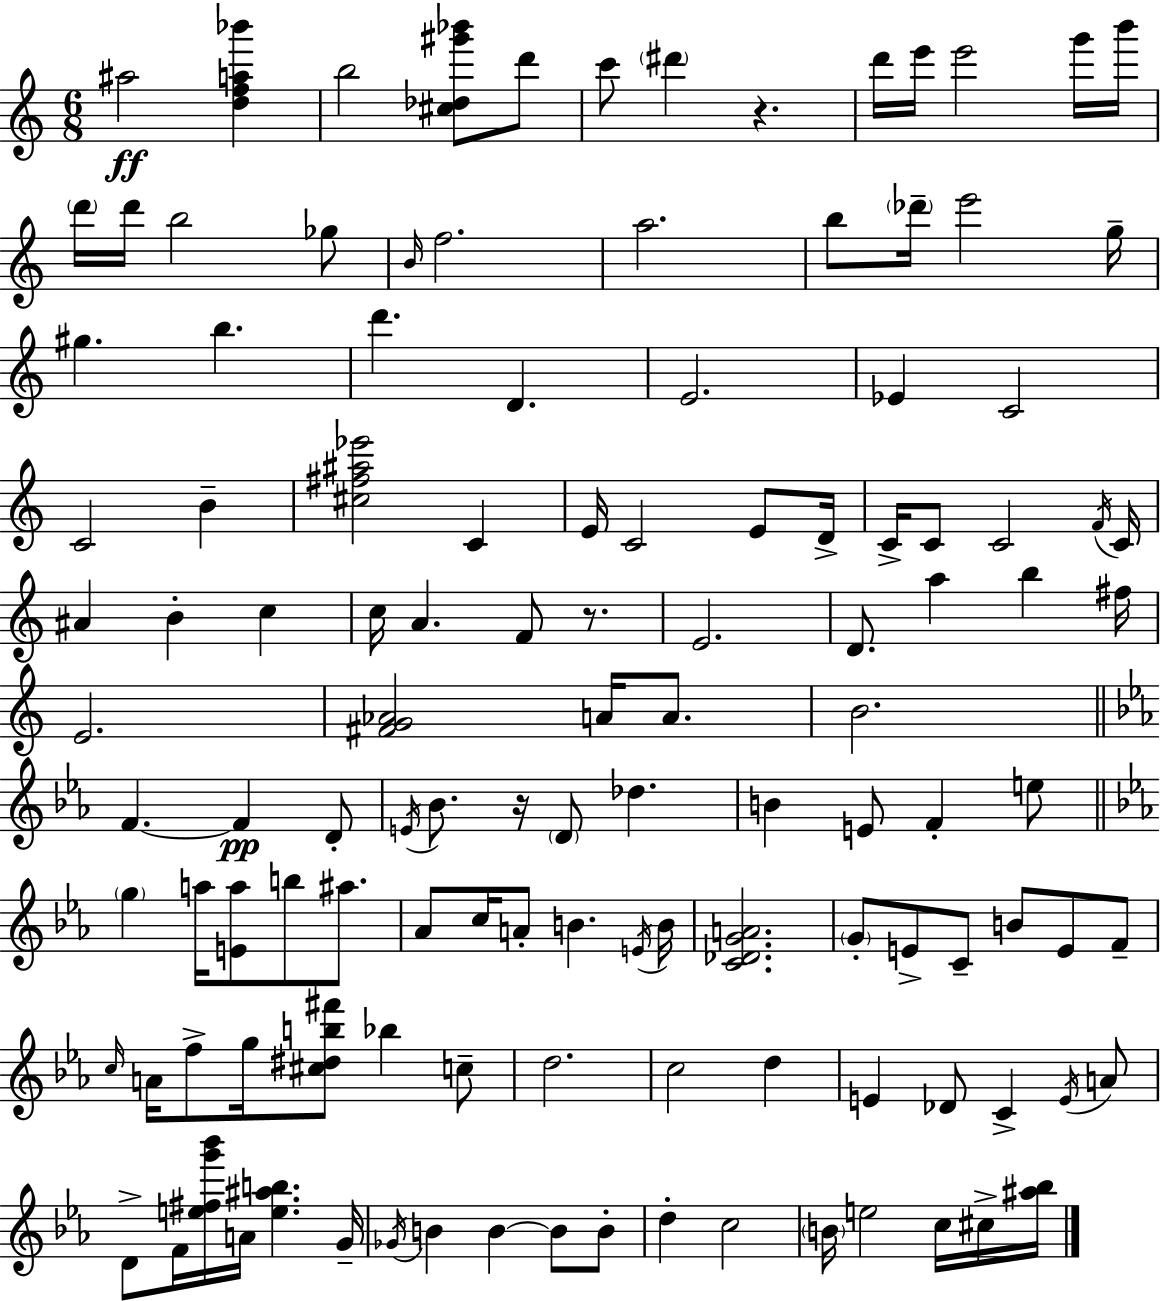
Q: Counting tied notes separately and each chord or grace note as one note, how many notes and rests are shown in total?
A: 124